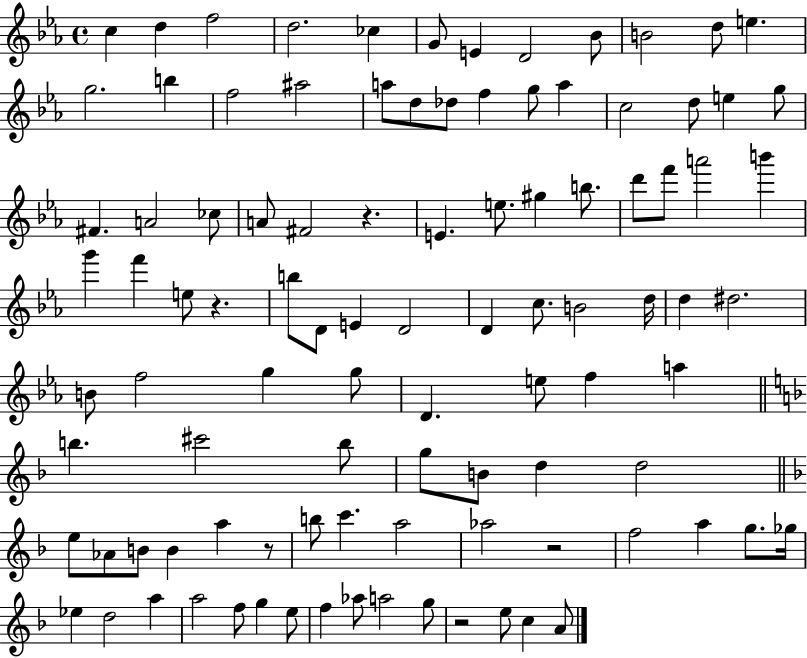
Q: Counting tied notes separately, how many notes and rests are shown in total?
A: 99